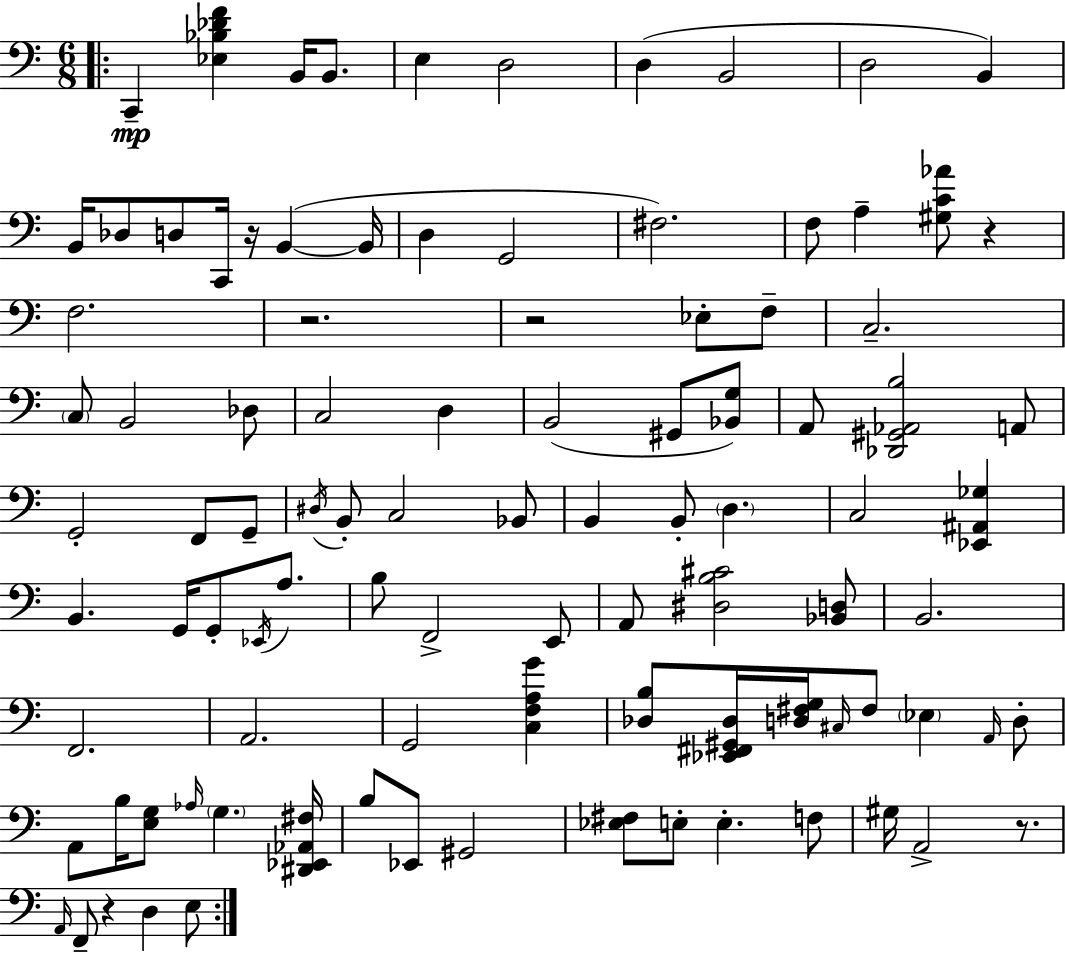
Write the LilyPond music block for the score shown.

{
  \clef bass
  \numericTimeSignature
  \time 6/8
  \key c \major
  \repeat volta 2 { \bar ".|:" c,4--\mp <ees bes des' f'>4 b,16 b,8. | e4 d2 | d4( b,2 | d2 b,4) | \break b,16 des8 d8 c,16 r16 b,4~( b,16 | d4 g,2 | fis2.) | f8 a4-- <gis c' aes'>8 r4 | \break f2. | r2. | r2 ees8-. f8-- | c2.-- | \break \parenthesize c8 b,2 des8 | c2 d4 | b,2( gis,8 <bes, g>8) | a,8 <des, gis, aes, b>2 a,8 | \break g,2-. f,8 g,8-- | \acciaccatura { dis16 } b,8-. c2 bes,8 | b,4 b,8-. \parenthesize d4. | c2 <ees, ais, ges>4 | \break b,4. g,16 g,8-. \acciaccatura { ees,16 } a8. | b8 f,2-> e,8 | a,8 <dis b cis'>2 <bes, d>8 | b,2. | \break f,2. | a,2. | g,2 <c f a g'>4 | <des b>8 <ees, fis, gis, des>16 <d fis g>16 \grace { cis16 } fis8 \parenthesize ees4 \grace { a,16 } d8-. | \break a,8 b16 <e g>8 \grace { aes16 } \parenthesize g4. <dis, ees, aes, fis>16 | b8 ees,8 gis,2 | <ees fis>8 e8-. e4.-. f8 | gis16 a,2-> r8. | \break \grace { a,16 } f,8-- r4 d4 e8 | }
}